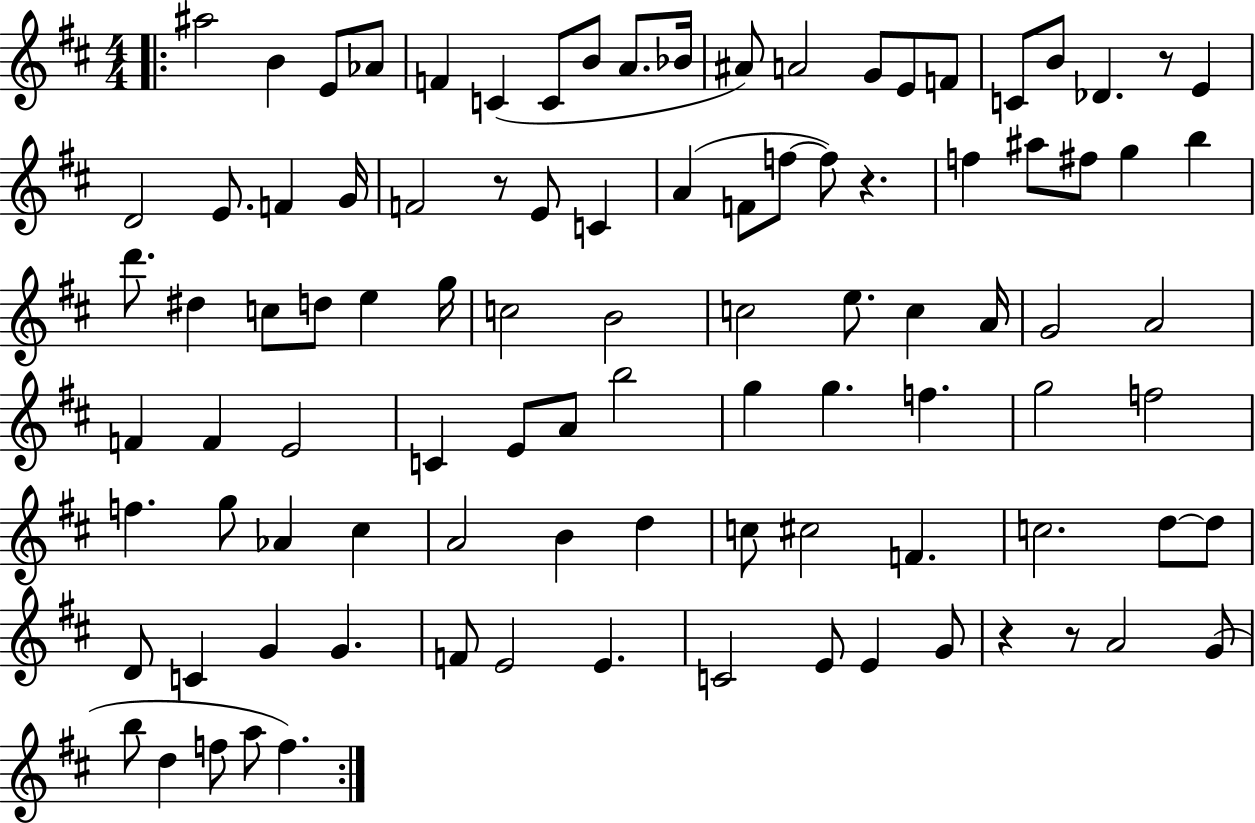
X:1
T:
M:4/4
L:1/8
K:D
|: ^a4 B2 E _A | =F2 (=C2 =C B A3/2 _B/2 | ^A) =A4 G E =F | =C B _D3 z E2 |
D4 E3/2 =F2 G/2 | =F4 z E =C2 | (A2 =F =f- =f) z3 | =f2 ^a ^f g2 b2 |
d'3/2 ^d2 =c =d e2 g/2 | =c4 B4 | =c4 e3/2 =c2 A/2 | G4 A4 |
=F2 =F2 E4 | =C2 E A b4 | g2 g3 =f3 | g4 =f4 |
=f3 g _A2 c2 | A4 B2 d2 | =c ^c4 =F3 | =c6 d- d |
D =C2 G2 G3 | =F E4 E3 | =C4 E E2 G | z2 z A4 (G |
b d2 =f a =f3) :|